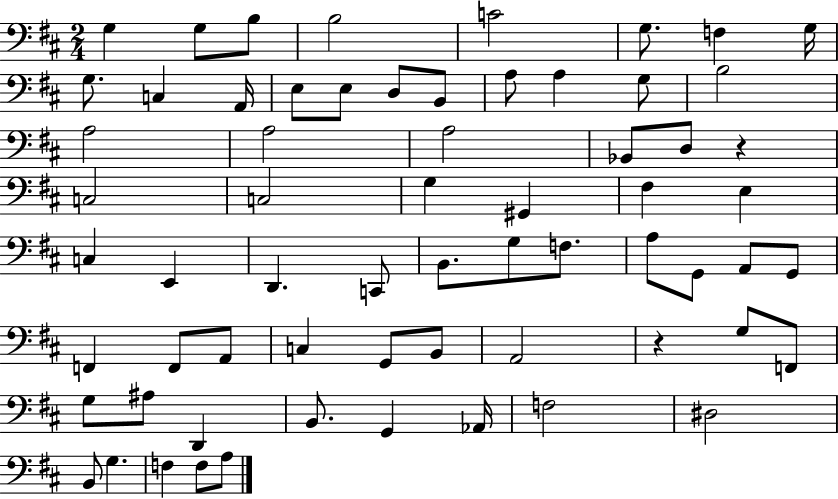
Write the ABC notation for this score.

X:1
T:
M:2/4
L:1/8
K:D clef=bass
G,2 G, B, | B,4 | =C4 | G,3/2 =F,2 G,/2 |
G,3/2 =C,2 A,,/2 | E, E, D, B,, | A, A,2 G, | B,4 |
A,4 | A,4 | A,4 | _B,, D, z2 |
=C,4 | =C,4 | G,2 ^G,,2 | F,2 E,2 |
=C,2 E,,2 | D,,3 =C,, | B,,3/2 G, =F,3/2 | A, G,, A,, G,, |
=F,,2 =F,, A,, | =C,2 G,, B,, | A,,4 | z2 G, =F,, |
G, ^A, D,,2 | B,,3/2 G,,2 _A,,/2 | =F,4 | ^D,4 |
B,, G,3 | =F,2 =F, A, |]